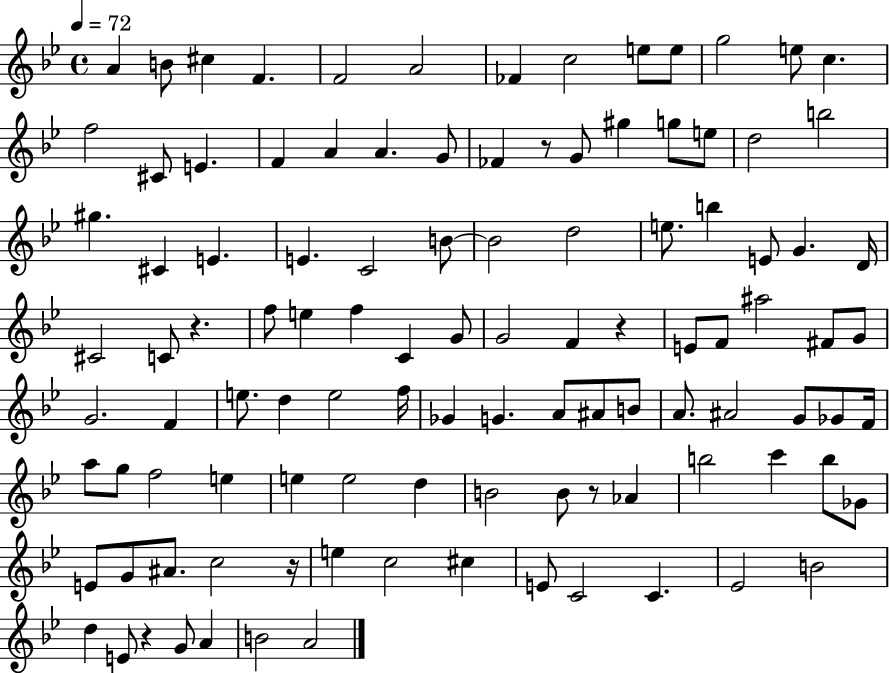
X:1
T:
M:C
L:1/8
Q:1/4=72
K:Bb
A2 =B ^c2 F3 | F4 A4 | _F2 c4 =e =e | g4 =e c3 |
f4 ^C =E3 | F2 A2 A3 G | _F2 z G ^g2 =g =e | d4 =b4 |
^g3 ^C2 =E3 | =E3 C4 =B- | =B4 d4 | =e3/2 =b2 =E G3 D/2 |
^C4 =C z3 | f =e2 f2 C2 G | G4 F2 z2 | =E F ^a4 ^F G |
G6 F2 | =e3/2 d2 =e4 f/2 | _G2 =G3 A ^A =B | A3/2 ^A4 G _G F/2 |
a g f4 =e2 | =e2 =e4 d2 | =B4 =B z _A2 | =b4 c'2 =b _G |
=E G ^A3/2 c4 z/2 | =e2 c4 ^c2 | =E C4 C3 | E4 =B4 |
d2 =E z2 G A2 | =B4 A4 |]